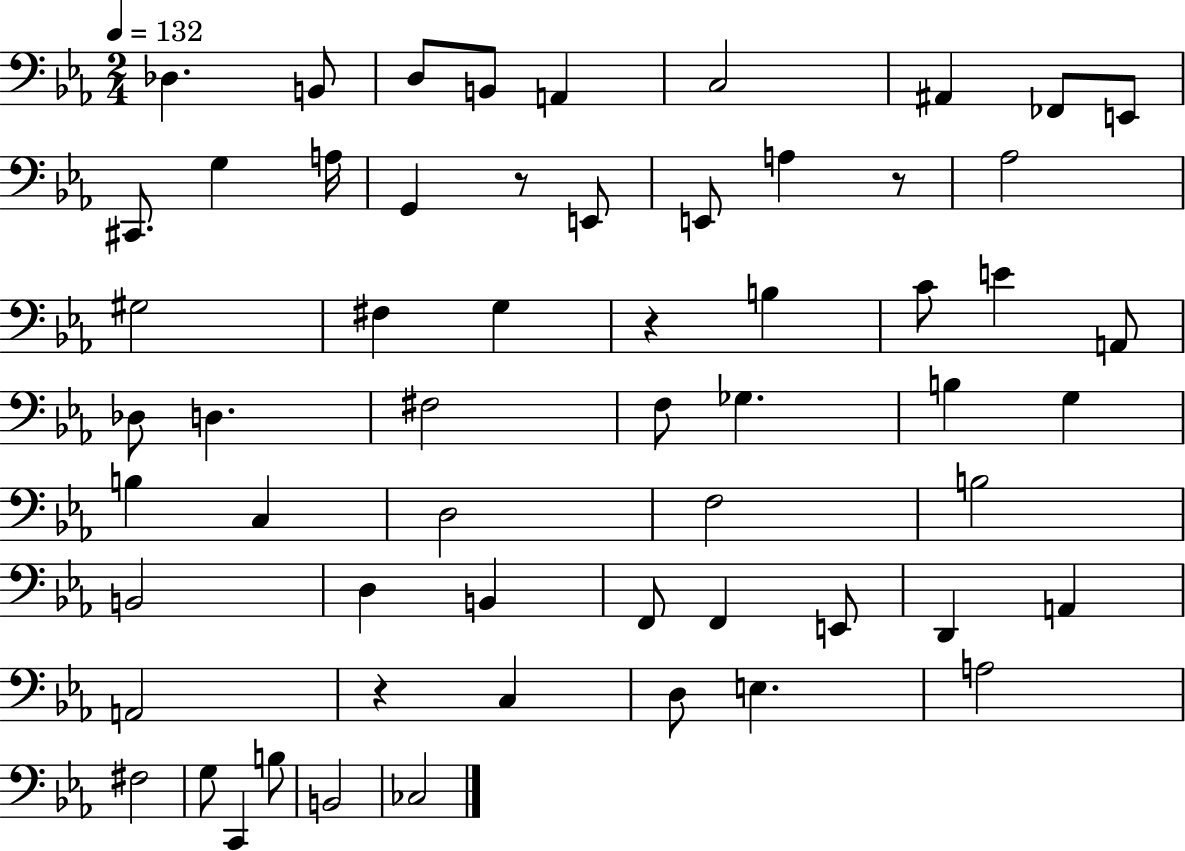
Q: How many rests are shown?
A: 4